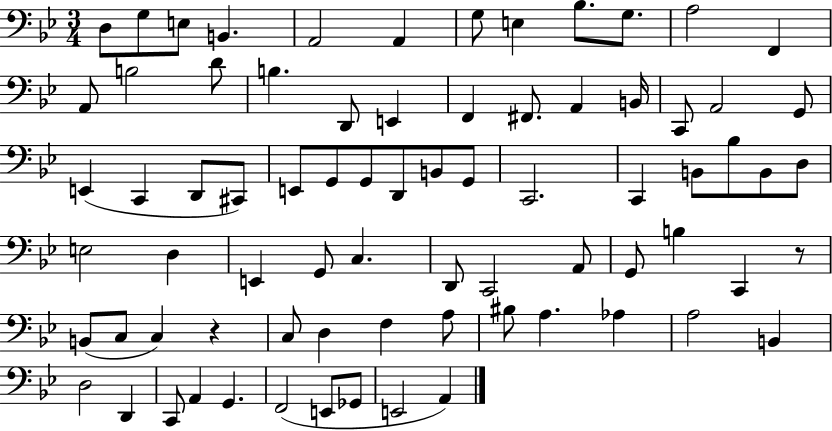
{
  \clef bass
  \numericTimeSignature
  \time 3/4
  \key bes \major
  d8 g8 e8 b,4. | a,2 a,4 | g8 e4 bes8. g8. | a2 f,4 | \break a,8 b2 d'8 | b4. d,8 e,4 | f,4 fis,8. a,4 b,16 | c,8 a,2 g,8 | \break e,4( c,4 d,8 cis,8) | e,8 g,8 g,8 d,8 b,8 g,8 | c,2. | c,4 b,8 bes8 b,8 d8 | \break e2 d4 | e,4 g,8 c4. | d,8 c,2 a,8 | g,8 b4 c,4 r8 | \break b,8( c8 c4) r4 | c8 d4 f4 a8 | bis8 a4. aes4 | a2 b,4 | \break d2 d,4 | c,8 a,4 g,4. | f,2( e,8 ges,8 | e,2 a,4) | \break \bar "|."
}